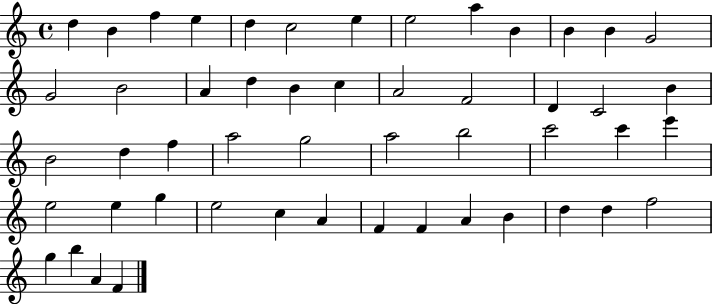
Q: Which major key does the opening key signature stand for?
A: C major